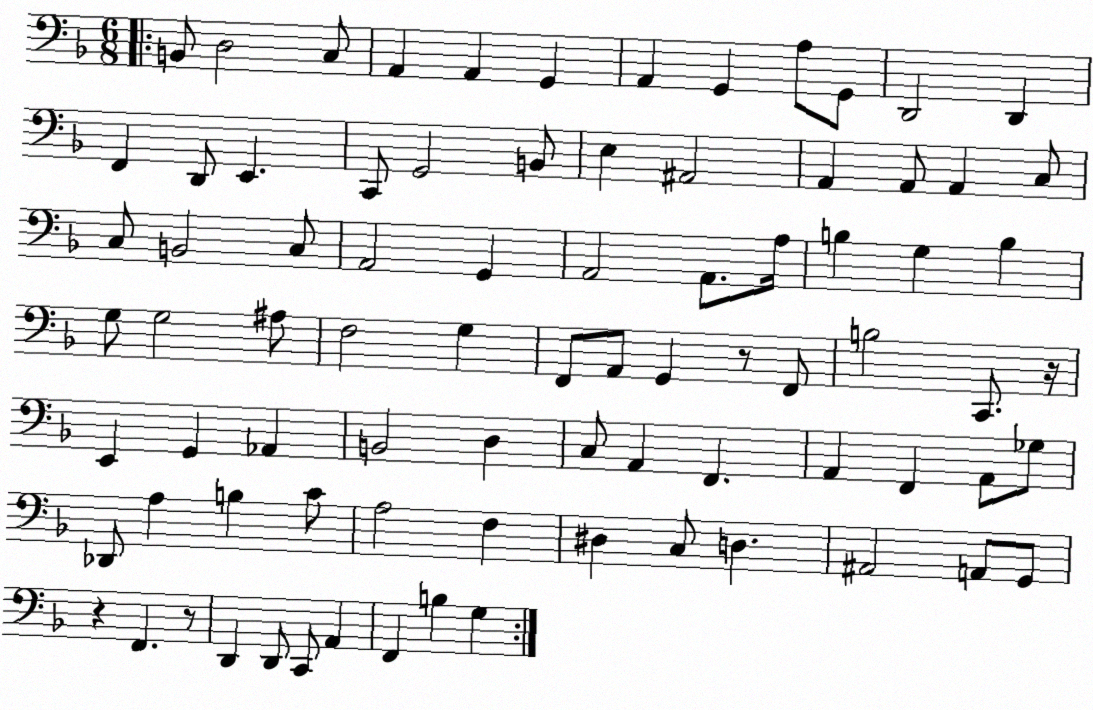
X:1
T:
M:6/8
L:1/8
K:F clef=bass
|: =B,, D,4 C, | A,,2 A,,2 G,,2 | A,,2 G,,2 A, G,, | D,,4 D,,2 |
F,,2 D,, E,,3 | C,, G,,4 =B,, | E,2 ^A,,4 | A,,2 A,, A,,2 C, |
C, =B,,4 C, | A,,4 G,,2 | A,,4 A,,3/2 A,/2 | =B,2 G,2 =B,2 |
G, G,4 ^A, | F,4 G,2 | F,, A,, G,,2 z F,, | =B,4 C,,3/2 z/2 |
E,,2 G,,2 _A,,2 | =B,,4 D,2 | C, A,,2 F,,3 | A,,2 F,,2 A,, _G, |
_D,, A,2 =B,2 C | A,4 F,2 | ^D,2 C, =D,3 | ^A,,4 =A,, G,, |
z2 F,,3 z | D,,2 D,, C,, A,,2 | F,,2 =B,2 G,2 :|